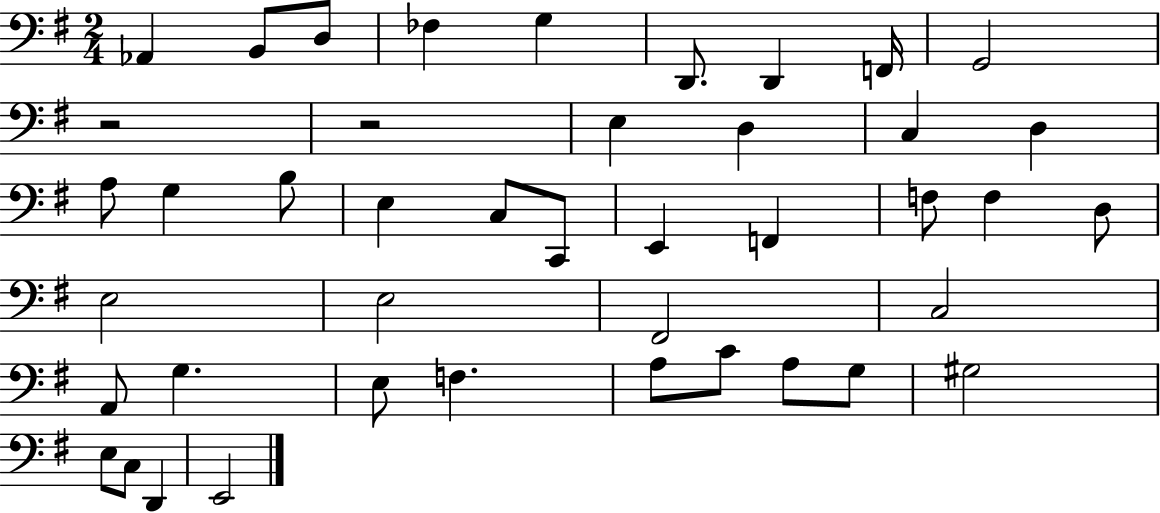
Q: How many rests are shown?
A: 2